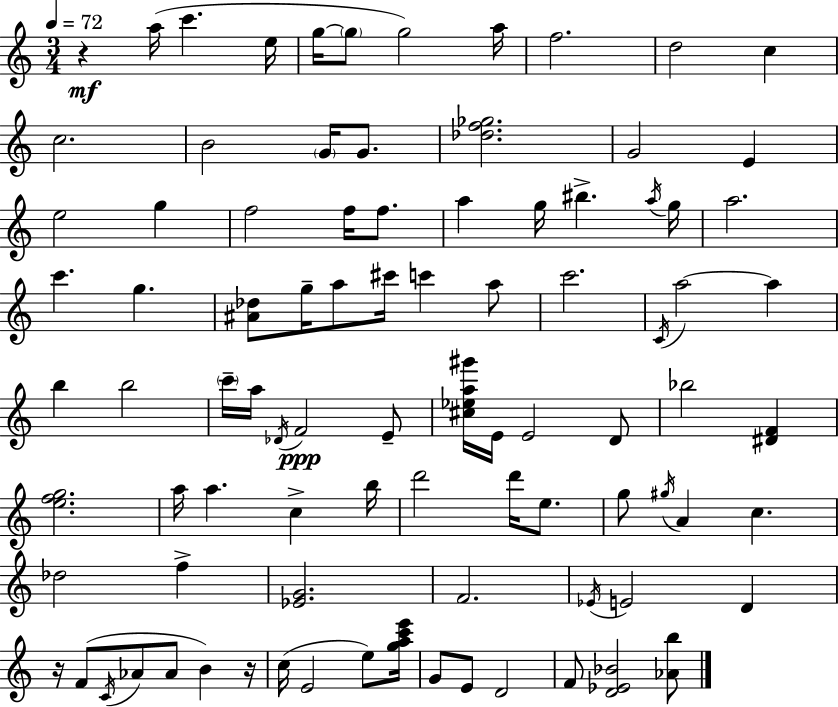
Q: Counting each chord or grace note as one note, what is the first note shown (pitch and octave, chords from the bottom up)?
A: A5